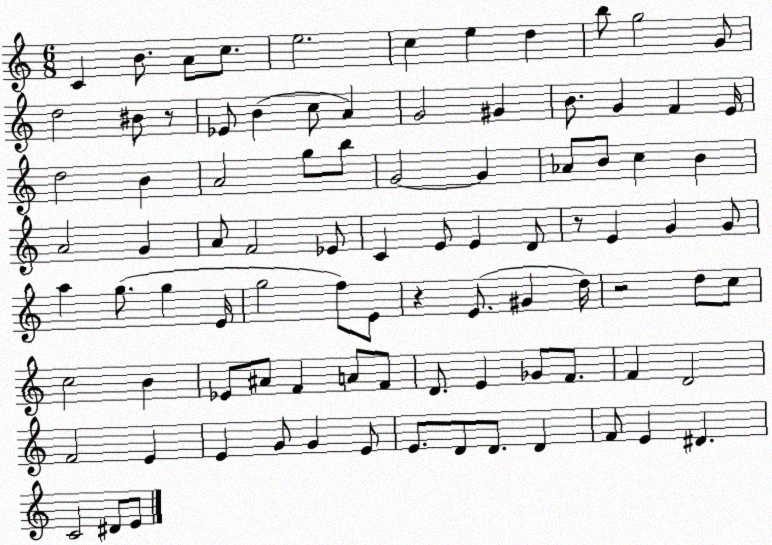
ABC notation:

X:1
T:
M:6/8
L:1/8
K:C
C2 B3/2 A c3/2 | e6 | c2 e2 d2 | b g4 G |
d4 ^B z | _E (B2 c A2) | G4 ^G2 | B3/2 G2 F2 E/2 |
d4 B2 | A4 g b | G4- G2 | _A B c2 B2 |
A4 G2 | A F4 _E | C2 E E2 D | z E2 G2 G |
a2 (g3/2 g2 E/2 | g4 f) E | z2 (E3/2 ^G2 d/2) | z4 d c |
c4 B2 | _E ^A F2 =A F | D3/2 E2 _G F3/2 | F2 D4 |
F4 E2 | E2 G G2 E | E3/2 D D3/2 D2 | F E2 ^D3 |
C4 ^D E |]